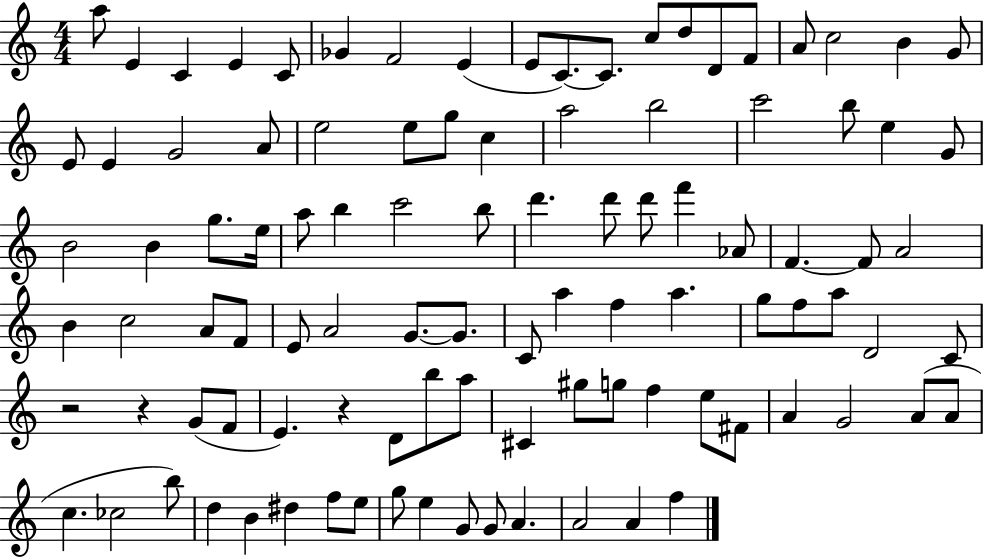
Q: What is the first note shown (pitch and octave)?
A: A5